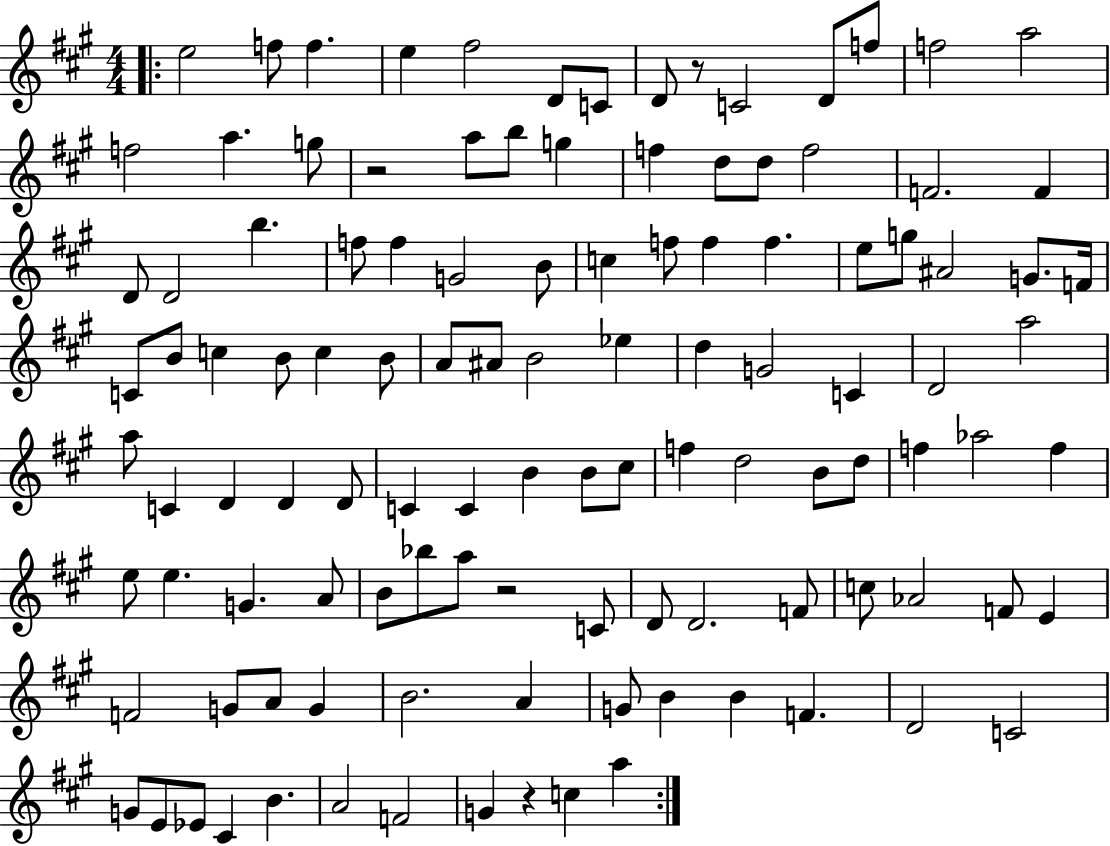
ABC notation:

X:1
T:
M:4/4
L:1/8
K:A
|: e4 =f =f3 | e2 f4 D =C | D z =C4 D =f | =f4 a4 |
=f4 a3 =g | z4 a b =g2 | =f2 d d =f4 | =F6 =F2 |
D D4 b3 | =f =f2 =G4 B | =c2 =f =f2 =f3 | e =g ^A4 =G3/2 =F/2 |
=C B =c2 B =c2 B | A ^A B4 _e2 | d2 =G4 =C2 | D4 a4 |
a =C2 D2 D2 D | =C2 =C2 B2 B ^c | =f2 d4 B d | =f2 _a4 =f2 |
e e3 =G3 A | B _b a z4 =C | D D6 =F | =c _A4 =F E2 |
=F4 =G A =G2 | B6 A2 | =G B2 B2 =F3 | D4 =C4 |
=G E _E C2 B3 | A4 =F4 | =G2 z2 =c2 a2 :|